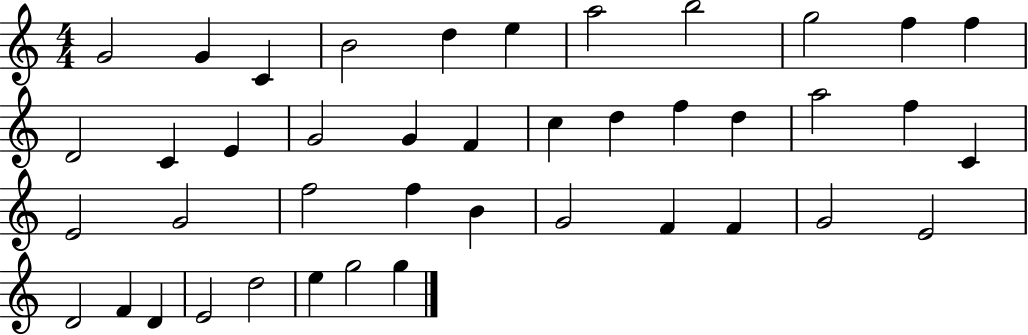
{
  \clef treble
  \numericTimeSignature
  \time 4/4
  \key c \major
  g'2 g'4 c'4 | b'2 d''4 e''4 | a''2 b''2 | g''2 f''4 f''4 | \break d'2 c'4 e'4 | g'2 g'4 f'4 | c''4 d''4 f''4 d''4 | a''2 f''4 c'4 | \break e'2 g'2 | f''2 f''4 b'4 | g'2 f'4 f'4 | g'2 e'2 | \break d'2 f'4 d'4 | e'2 d''2 | e''4 g''2 g''4 | \bar "|."
}